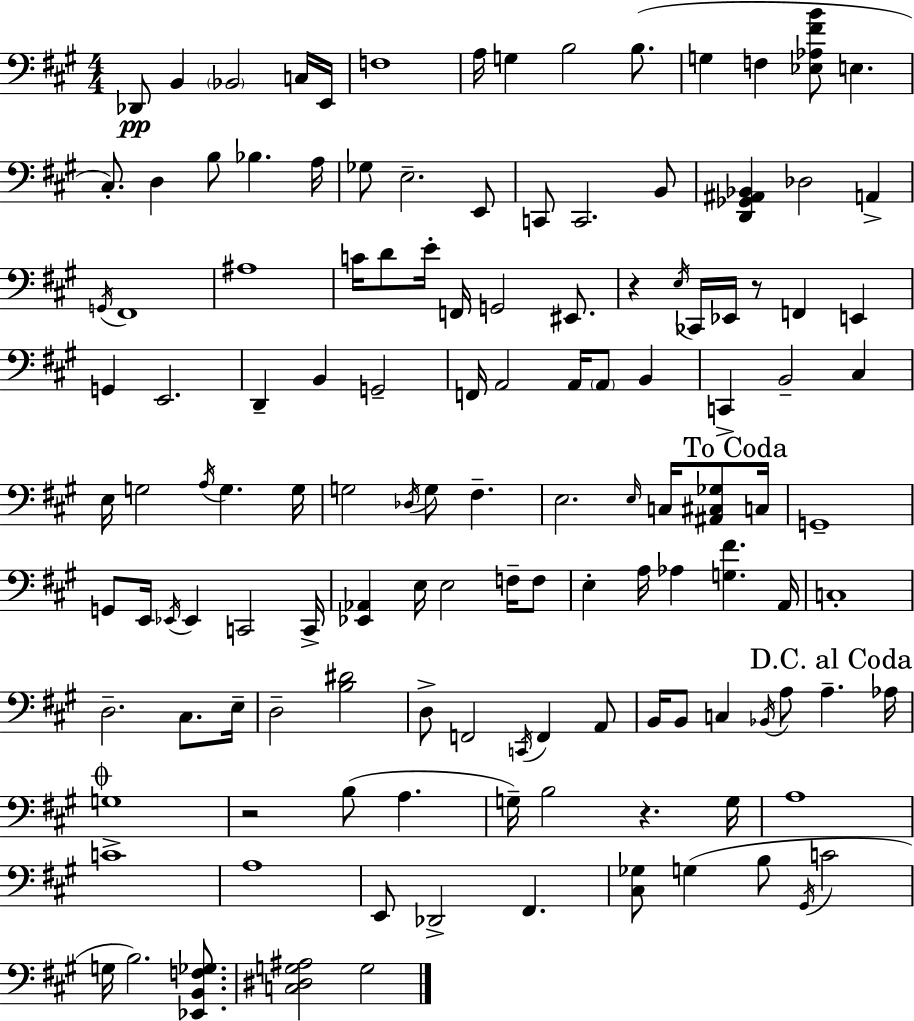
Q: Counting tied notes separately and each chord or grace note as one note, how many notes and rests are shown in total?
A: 130